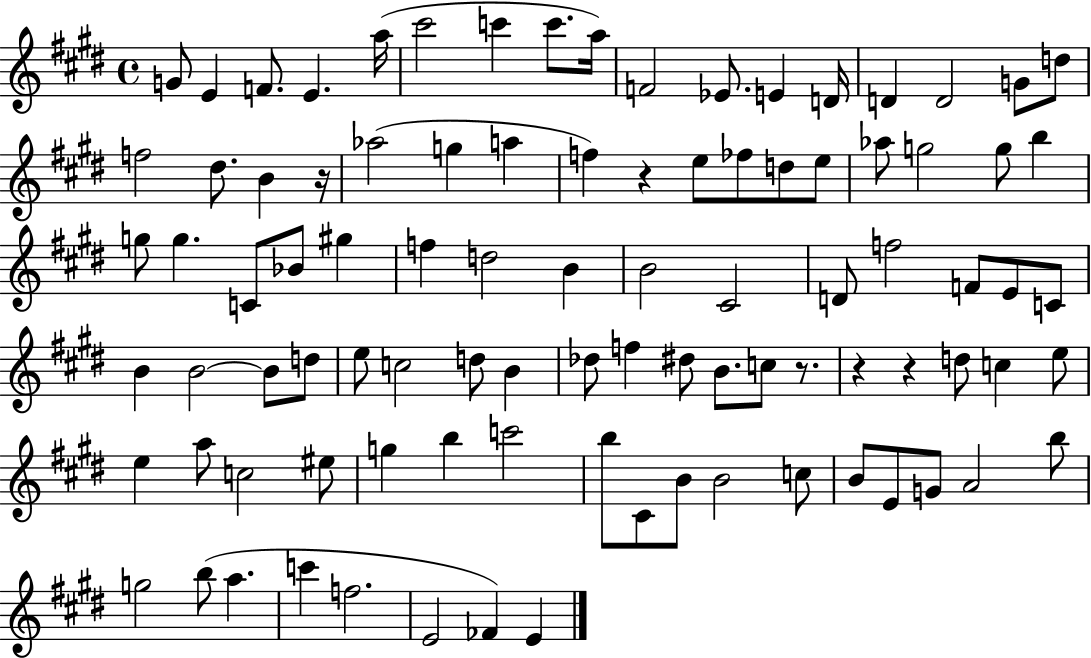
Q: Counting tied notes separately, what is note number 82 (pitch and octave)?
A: B5